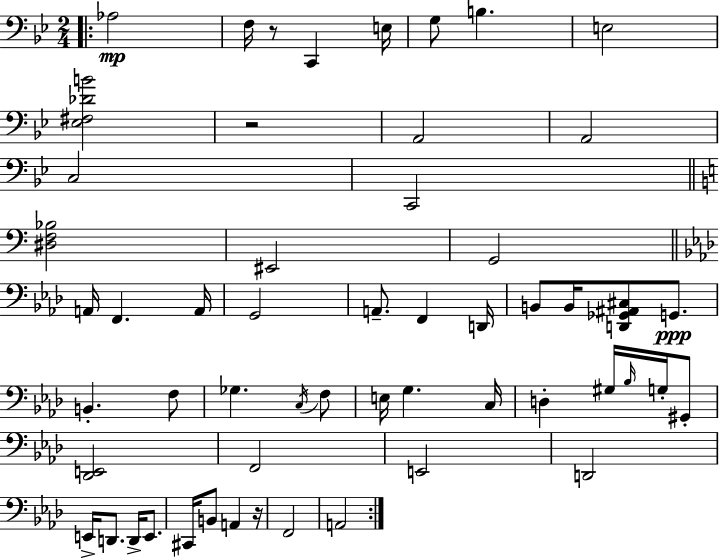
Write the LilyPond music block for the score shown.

{
  \clef bass
  \numericTimeSignature
  \time 2/4
  \key g \minor
  \repeat volta 2 { \bar ".|:" aes2\mp | f16 r8 c,4 e16 | g8 b4. | e2 | \break <ees fis des' b'>2 | r2 | a,2 | a,2 | \break c2 | c,2 | \bar "||" \break \key c \major <dis f bes>2 | eis,2 | g,2 | \bar "||" \break \key f \minor a,16 f,4. a,16 | g,2 | a,8.-- f,4 d,16 | b,8 b,16 <d, ges, ais, cis>8 g,8.\ppp | \break b,4.-. f8 | ges4. \acciaccatura { c16 } f8 | e16 g4. c16 | d4-. gis16 \grace { bes16 } g16-. gis,8-. | \break <des, e,>2 | f,2 | e,2 | d,2 | \break e,16-> d,8. d,16-> e,8. | cis,16 b,8 a,4 r16 | f,2 | a,2 | \break }
}